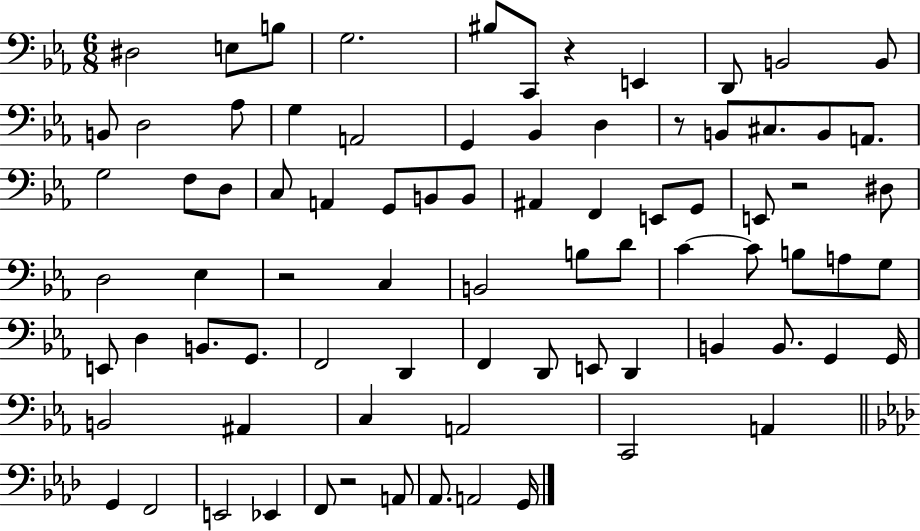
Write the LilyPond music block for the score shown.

{
  \clef bass
  \numericTimeSignature
  \time 6/8
  \key ees \major
  dis2 e8 b8 | g2. | bis8 c,8 r4 e,4 | d,8 b,2 b,8 | \break b,8 d2 aes8 | g4 a,2 | g,4 bes,4 d4 | r8 b,8 cis8. b,8 a,8. | \break g2 f8 d8 | c8 a,4 g,8 b,8 b,8 | ais,4 f,4 e,8 g,8 | e,8 r2 dis8 | \break d2 ees4 | r2 c4 | b,2 b8 d'8 | c'4~ c'8 b8 a8 g8 | \break e,8 d4 b,8. g,8. | f,2 d,4 | f,4 d,8 e,8 d,4 | b,4 b,8. g,4 g,16 | \break b,2 ais,4 | c4 a,2 | c,2 a,4 | \bar "||" \break \key f \minor g,4 f,2 | e,2 ees,4 | f,8 r2 a,8 | aes,8. a,2 g,16 | \break \bar "|."
}